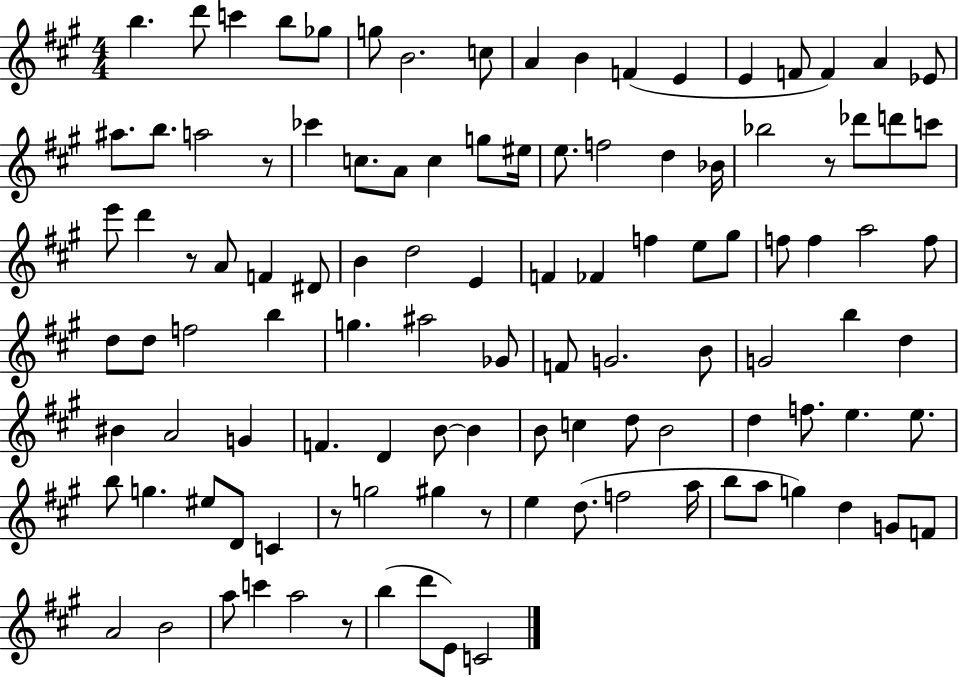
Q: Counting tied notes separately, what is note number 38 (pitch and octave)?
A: F4